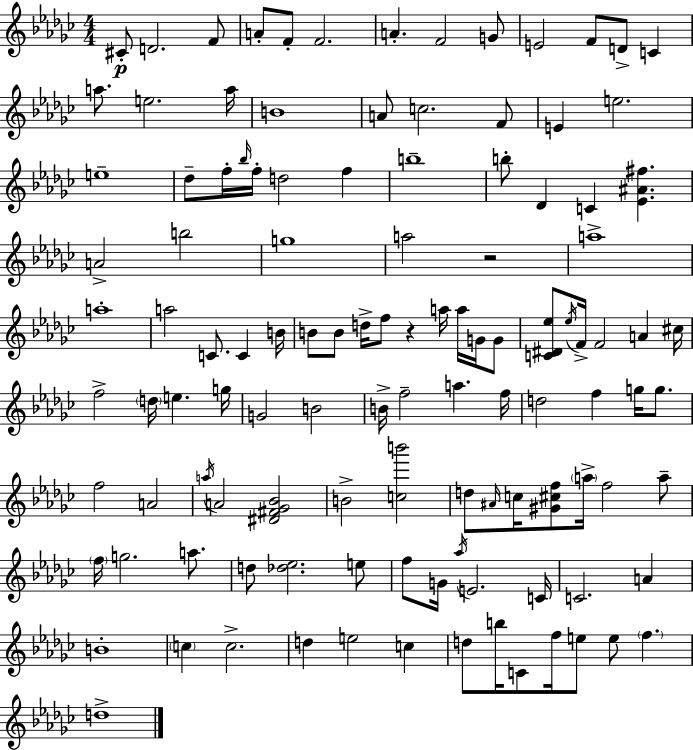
X:1
T:
M:4/4
L:1/8
K:Ebm
!p!.^C =D6 F | .=A .F F6 | .=A3 F4 =G | =E4 F !accent!=D =C2 |
=a3/2 =e6 =a/2 | =B8 | =A =c6 F | =E2 =e6 |
!tenuto!=e8 | !tenuto!d .f/2 {b/2} .f/2 =d4 f2 | !tenuto!=b8 | .=b D2 =C2 [E^A^f]3 |
!accent!=A4 =b4 | =g8 | =a4 z4 | !accent!=a8 |
.=a8 | =a4 =C3/2 =C2 =B/2 | =B =B !accent!=d/2 f z2 =a/2 =a/2 =G/2 =G | [=C^De] {/e/2} !accent!F/2 F4 =A2 ^c/2 |
!accent!f4 =d/2 =e3 =g/2 | =G4 =B4 | !accent!=B/2 !tenuto!f4 =a3 f/2 | =d4 f2 =g/2 =g3/2 |
f4 =A4 | {/=a/2} =A4 [^D^FGB]4 | !accent!=B4 [=c=b']4 | =d {^A/2} =c/2 [^G^cf] !accent!=a/2 f4 !tenuto!=a |
f/2 =g6 =a3/2 | =d [_de]6 =e | f =G/2 {/a/2} =E6 =C/2 | =C6 =A2 |
.=B8 | =c2 !accent!=c6 | =d2 =e4 =c2 | =d =b/2 =C f/2 =e =e f3 |
!accent!=d8 |]